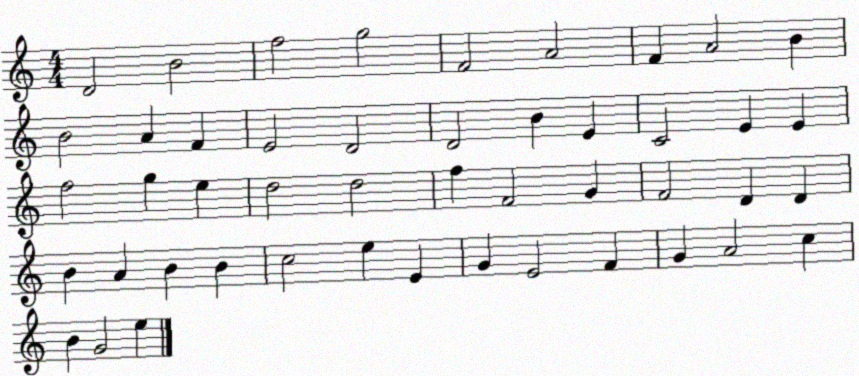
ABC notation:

X:1
T:
M:4/4
L:1/8
K:C
D4 B4 | f4 g4 | F4 A4 | F2 A4 B2 |
B4 A2 F2 | E4 D4 | D4 B2 E2 | C4 E2 E2 |
f4 g2 e2 | d4 d4 | f2 F4 G2 | F4 D2 D2 |
B2 A2 B2 B2 | c4 e2 E2 | G2 E4 F2 | G2 A4 c2 |
B2 G4 e2 |]